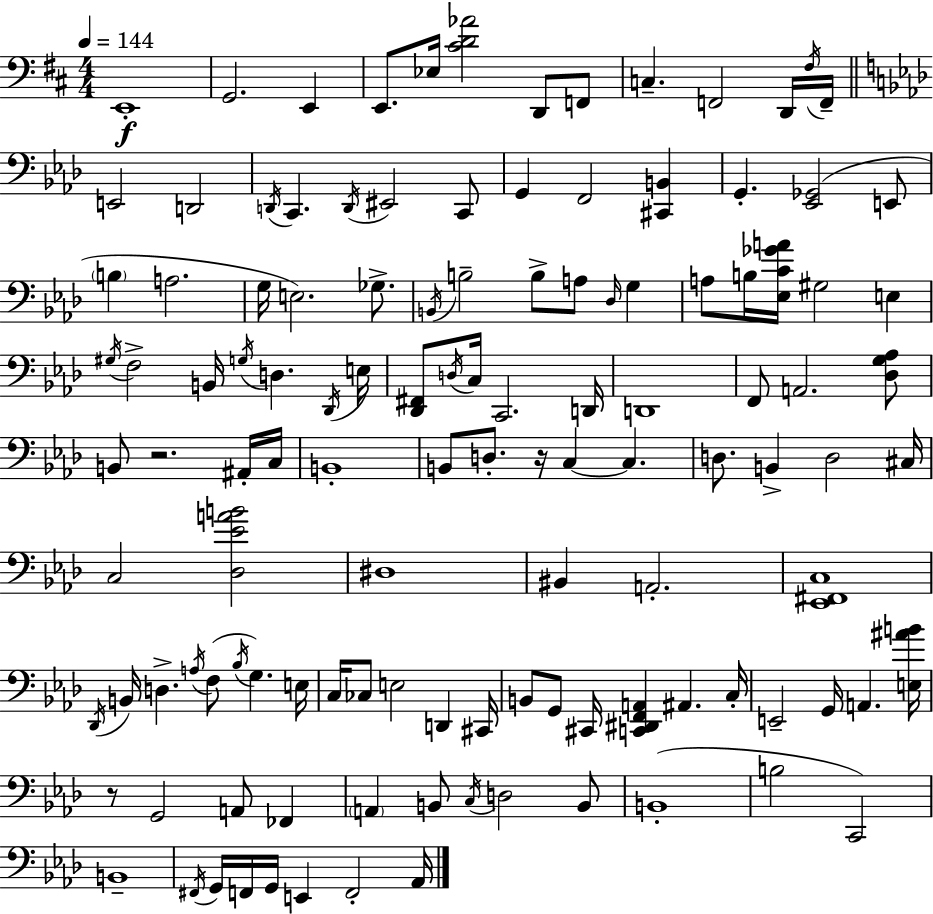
{
  \clef bass
  \numericTimeSignature
  \time 4/4
  \key d \major
  \tempo 4 = 144
  e,1-.\f | g,2. e,4 | e,8. ees16 <cis' d' aes'>2 d,8 f,8 | c4.-- f,2 d,16 \acciaccatura { fis16 } f,16-- | \break \bar "||" \break \key f \minor e,2 d,2 | \acciaccatura { d,16 } c,4. \acciaccatura { d,16 } eis,2 c,8 | g,4 f,2 <cis, b,>4 | g,4.-. <ees, ges,>2( e,8 | \break \parenthesize b4 a2. | g16 e2.) ges8.-> | \acciaccatura { b,16 } b2-- b8-> a8 \grace { des16 } g4 | a8 b16 <ees c' ges' a'>16 gis2 e4 | \break \acciaccatura { gis16 } f2-> b,16 \acciaccatura { g16 } d4. \acciaccatura { des,16 } e16 | <des, fis,>8 \acciaccatura { d16 } c16 c,2. d,16 | d,1 | f,8 a,2. <des g aes>8 | \break b,8 r2. ais,16-. c16 | b,1-. | b,8 d8.-. r16 c4~ c4. | d8. b,4-> d2 cis16 | \break c2 <des ees' a' b'>2 | dis1 | bis,4 a,2.-. | <ees, fis, c>1 | \break \acciaccatura { des,16 } b,16 d4.-> \acciaccatura { a16 }( f8 \acciaccatura { bes16 }) g4. e16 | c16 ces8 e2 d,4 cis,16 | b,8 g,8 cis,16 <c, dis, f, a,>4 ais,4. c16-. | e,2-- g,16 a,4. <e ais' b'>16 | \break r8 g,2 a,8 fes,4 | \parenthesize a,4 b,8 \acciaccatura { c16 } d2 b,8 | b,1-.( | b2 c,2) | \break b,1-- | \acciaccatura { fis,16 } g,16 f,16 g,16 e,4 f,2-. aes,16 | \bar "|."
}